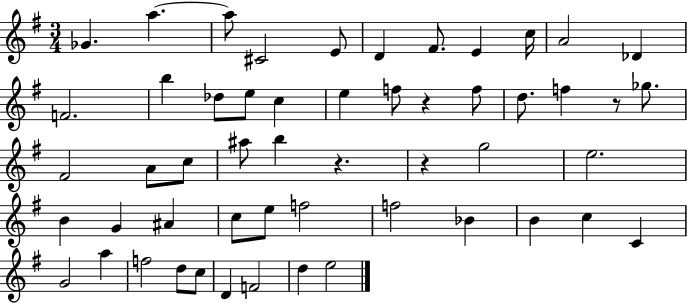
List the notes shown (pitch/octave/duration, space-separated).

Gb4/q. A5/q. A5/e C#4/h E4/e D4/q F#4/e. E4/q C5/s A4/h Db4/q F4/h. B5/q Db5/e E5/e C5/q E5/q F5/e R/q F5/e D5/e. F5/q R/e Gb5/e. F#4/h A4/e C5/e A#5/e B5/q R/q. R/q G5/h E5/h. B4/q G4/q A#4/q C5/e E5/e F5/h F5/h Bb4/q B4/q C5/q C4/q G4/h A5/q F5/h D5/e C5/e D4/q F4/h D5/q E5/h